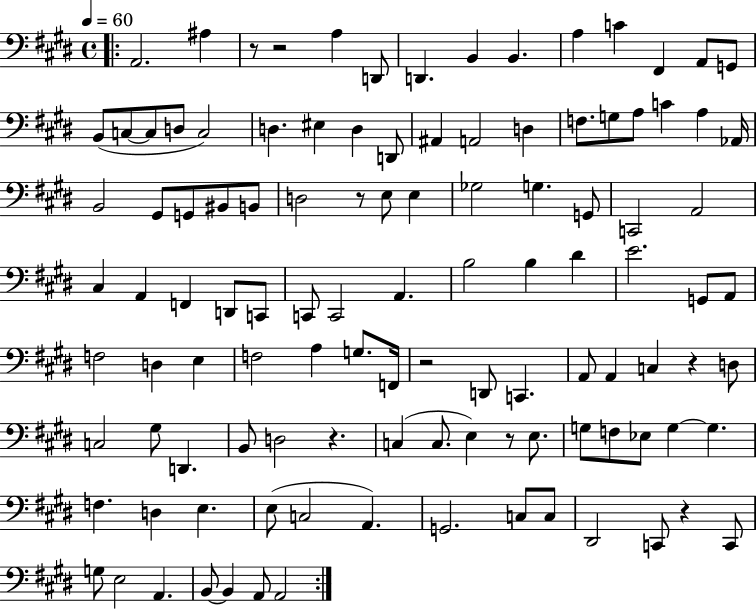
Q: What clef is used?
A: bass